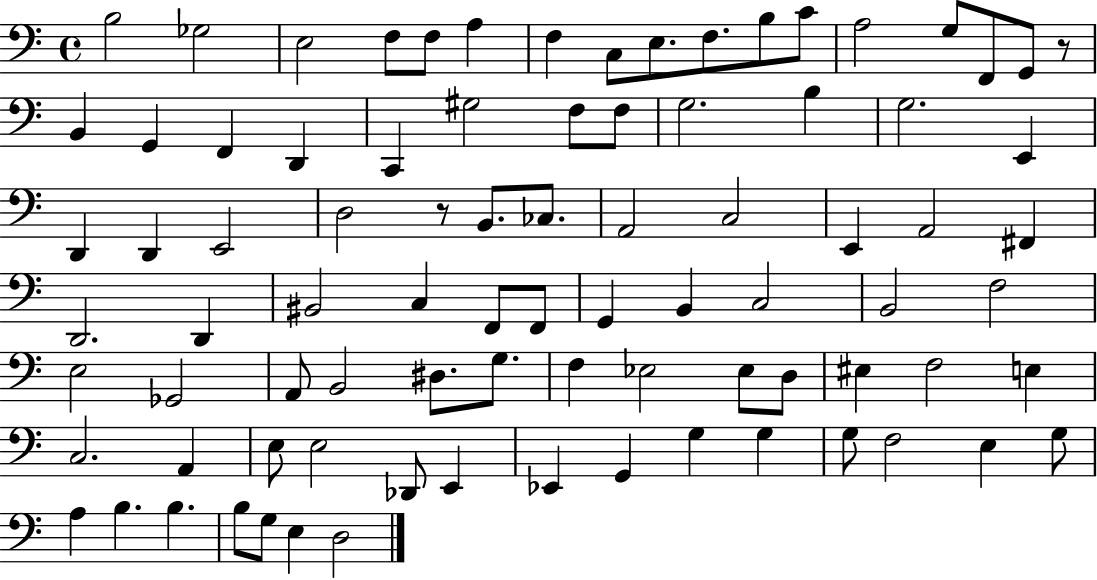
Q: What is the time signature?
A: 4/4